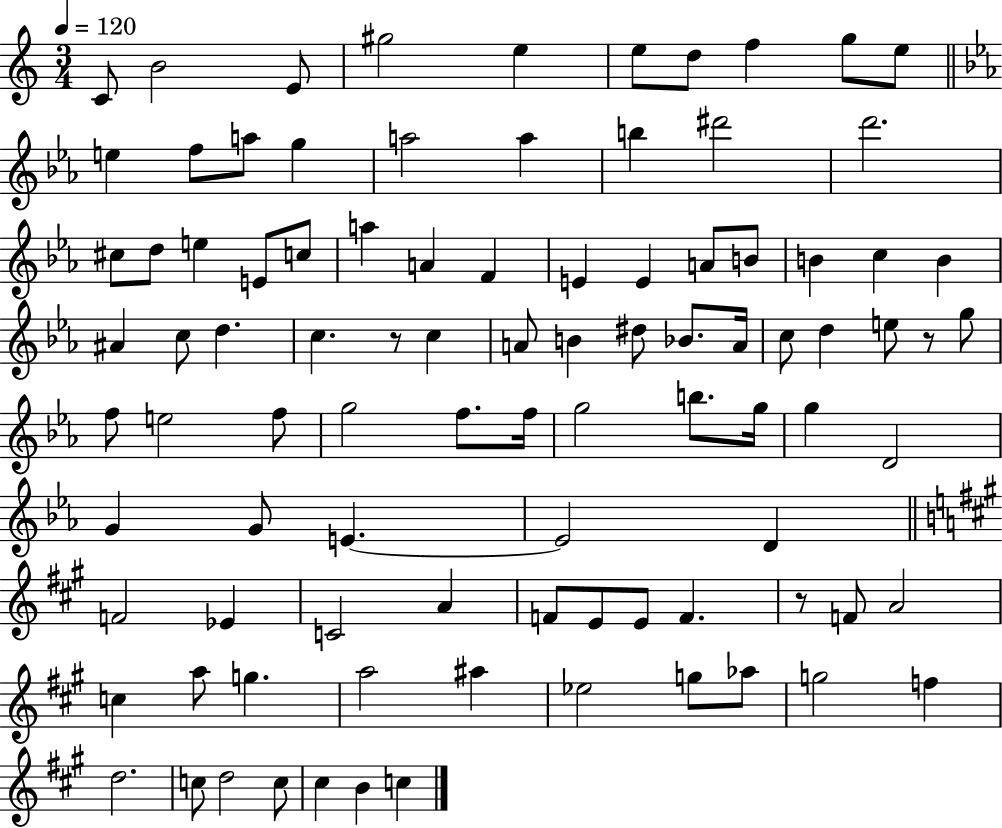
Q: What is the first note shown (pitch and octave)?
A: C4